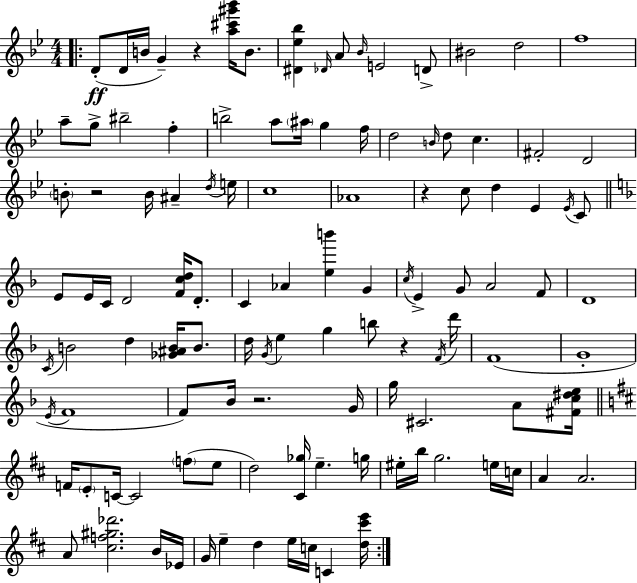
X:1
T:
M:4/4
L:1/8
K:Gm
|: (!ff!.D D/2 =B/2 !tenuto!G2) z2 [a^c'^g'_b']/2 =B3/2 | [^Deb]2 {_D/2} A {B/2} =E4 !accent!=D | ^B4 d4 | f8 |
!tenuto!a !accent!g !tenuto!^b4 .f2 | !accent!=b4 a ^a/2 g2 f/2 | d4 {=B/2} d c3 | .^F4 D4 |
.=B z4 =B/2 !tenuto!^A2 {/d/2} =e/2 | c8 | _A8 | z2 c d2 E2 {/E/2} C ||
K:Dm
E E/2 C/2 D4 [Fcd]/2 .D3/2 | C2 _A2 [e=b']2 G2 | {/c/2} !accent!E2 G A4 F | D8 |
{/C/2} =B4 d2 [_G^A=B]/2 =B3/2 | d/2 {/G/2} e2 g2 =b z2 {/F/2} d'/2 | (F8 | .G8 |
{/E/2} F8 | F) B/2 z6 G/2 | g/2 ^C6 A [^F=c^de]/2 ||
K:Bm
=F/2 .E =C/2- =C4 (=f e | d4) [C_g]/2 !tenuto!e3 =g/2 | .^e/2 b/2 g6 =e/2 =c/2 | A2 A6 |
A [c=f^g_d']6 B/2 _E/2 | G/2 !tenuto!e2 d2 e/2 =c/2 =C2 [d^c'e']/2 :|